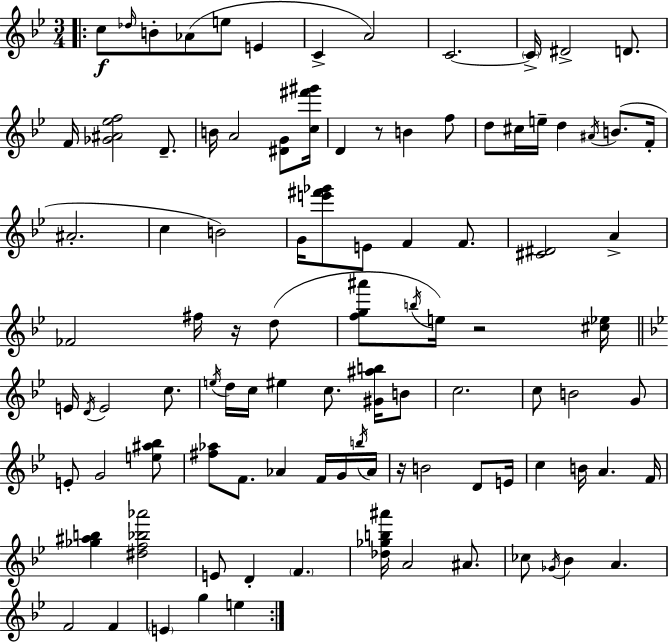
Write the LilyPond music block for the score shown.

{
  \clef treble
  \numericTimeSignature
  \time 3/4
  \key g \minor
  \repeat volta 2 { \bar ".|:" c''8\f \grace { des''16 } b'8-. aes'8( e''8 e'4 | c'4-> a'2) | c'2.~ | \parenthesize c'16-> dis'2-> d'8. | \break f'16 <ges' ais' ees'' f''>2 d'8.-- | b'16 a'2 <dis' g'>8 <c'' fis''' gis'''>16 | d'4 r8 b'4 f''8 | d''8 cis''16 e''16-- d''4 \acciaccatura { ais'16 }( b'8. f'16-. | \break ais'2.-. | c''4 b'2) | g'16 <e''' fis''' ges'''>8 e'8 f'4 f'8. | <cis' dis'>2 a'4-> | \break fes'2 fis''16 r16 d''8( | <f'' g'' ais'''>8 \acciaccatura { b''16 } e''16) r2 <cis'' ees''>16 | \bar "||" \break \key g \minor e'16 \acciaccatura { d'16 } e'2 c''8. | \acciaccatura { e''16 } d''16 c''16 eis''4 c''8. <gis' ais'' b''>16 b'8 | c''2. | c''8 b'2 g'8 | \break e'8-. g'2 <e'' ais'' bes''>8 | <fis'' aes''>8 f'8. aes'4 f'16 g'16 \acciaccatura { b''16 } aes'16 | r16 b'2 d'8 e'16 | c''4 b'16 a'4. f'16 | \break <ges'' ais'' b''>4 <dis'' f'' bes'' aes'''>2 | e'8 d'4-. \parenthesize f'4. | <des'' ges'' b'' ais'''>16 a'2 ais'8. | ces''8 \acciaccatura { ges'16 } bes'4 a'4. | \break f'2 f'4 | \parenthesize e'4 g''4 e''4 | }
}